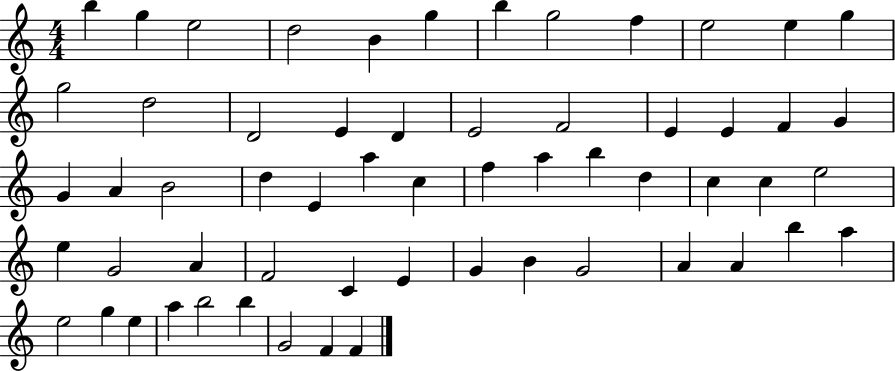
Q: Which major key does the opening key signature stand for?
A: C major